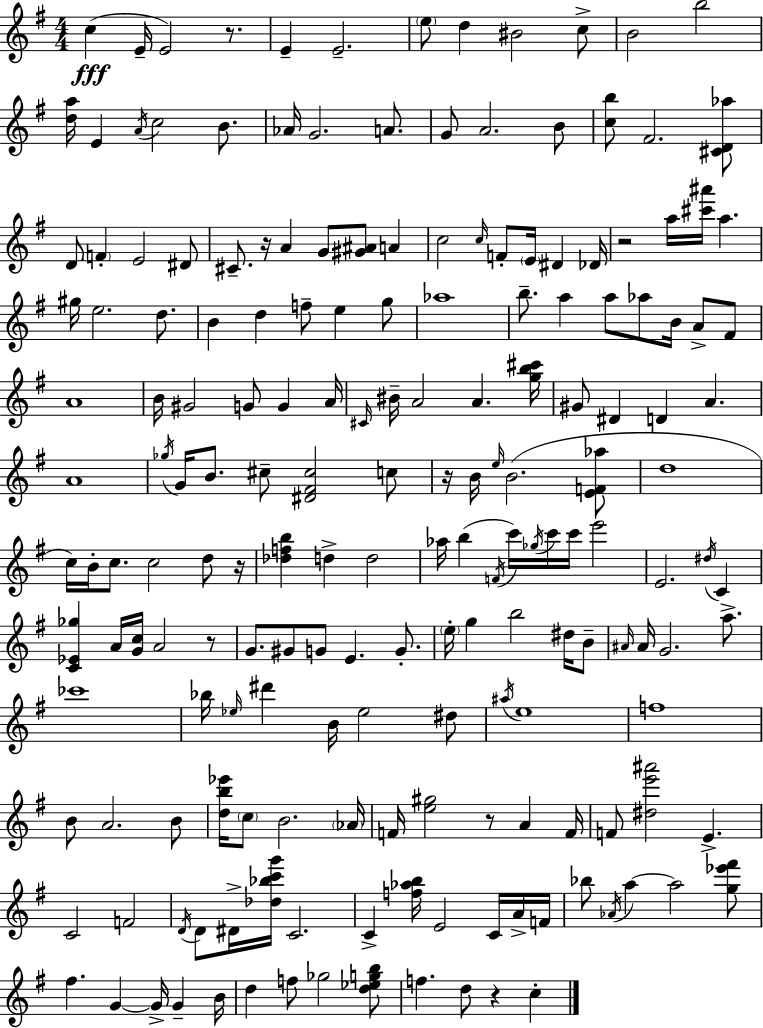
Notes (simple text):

C5/q E4/s E4/h R/e. E4/q E4/h. E5/e D5/q B#4/h C5/e B4/h B5/h [D5,A5]/s E4/q {A4/s} C5/h B4/e. Ab4/s G4/h. A4/e. G4/e A4/h. B4/e [C5,B5]/e F#4/h. [C#4,D4,Ab5]/e D4/e F4/q E4/h D#4/e C#4/e. R/s A4/q G4/e [G#4,A#4]/e A4/q C5/h {C5/s} F4/e E4/s D#4/q Db4/s R/h A5/s [C#6,A#6]/s A5/q. G#5/s E5/h. D5/e. B4/q D5/q F5/e E5/q G5/e Ab5/w B5/e. A5/q A5/e Ab5/e B4/s A4/e F#4/e A4/w B4/s G#4/h G4/e G4/q A4/s {C#4/s} B#4/s A4/h A4/q. [G5,B5,C#6]/s G#4/e D#4/q D4/q A4/q. A4/w {Gb5/s} G4/s B4/e. C#5/e [D#4,F#4,C#5]/h C5/e R/s B4/s {E5/s} B4/h. [E4,F4,Ab5]/e D5/w C5/s B4/s C5/e. C5/h D5/e R/s [Db5,F5,B5]/q D5/q D5/h Ab5/s B5/q {F4/s} C6/s {Gb5/s} C6/s C6/s E6/h E4/h. {D#5/s} C4/q [C4,Eb4,Gb5]/q A4/s [G4,C5]/s A4/h R/e G4/e. G#4/e G4/e E4/q. G4/e. E5/s G5/q B5/h D#5/s B4/e {A#4/s} A#4/s G4/h. A5/e. Cb6/w Bb5/s {Eb5/s} D#6/q B4/s Eb5/h D#5/e {A#5/s} E5/w F5/w B4/e A4/h. B4/e [D5,B5,Eb6]/s C5/e B4/h. Ab4/s F4/s [E5,G#5]/h R/e A4/q F4/s F4/e [D#5,E6,A#6]/h E4/q. C4/h F4/h {D4/s} D4/e D#4/s [Db5,Bb5,C6,G6]/s C4/h. C4/q [F5,Ab5,B5]/s E4/h C4/s A4/s F4/s Bb5/e {Ab4/s} A5/q A5/h [G5,Eb6,F#6]/e F#5/q. G4/q G4/s G4/q B4/s D5/q F5/e Gb5/h [D5,Eb5,G5,B5]/e F5/q. D5/e R/q C5/q